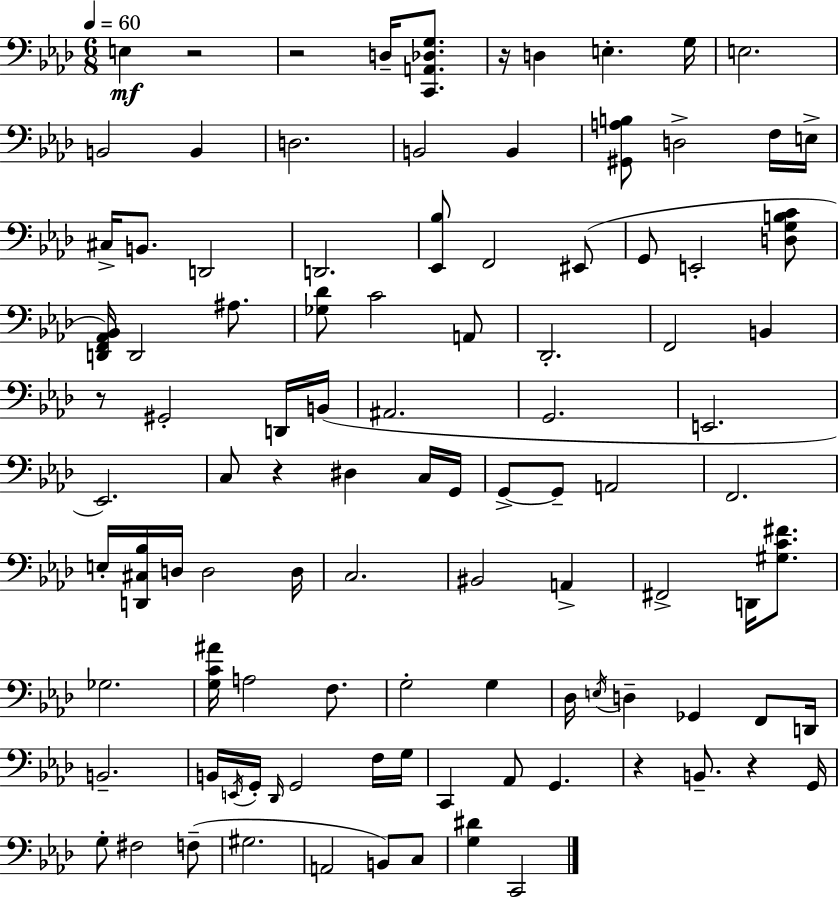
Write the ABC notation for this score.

X:1
T:
M:6/8
L:1/8
Q:1/4=60
K:Fm clef=bass
!mf!=E,2 z4 | z4 !tenuto!=D,/2 [C,,=A,,_D,G,]3/2 | z/2 =D,2 .=E,3 G,/2 | =E,6 |
=B,,4 =B,,2 | =D,6 | =B,,4 =B,,2 | [^G,,=A,=B,] !accent!=D,4 F,/2 !accent!=E,/2 |
!accent!^C,/2 =B,,3/2 =D,,4 | =D,,6 | [E,,B,] F,,4 (^E,, | G,, .=E,,4 [=D,G,=B,C] |
[=D,,F,,A,,B,,]/2) =D,,4 ^A,3/2 | [_G,D] C4 =A,, | .D,,6 | F,,4 =B,,2 |
z .^G,,4 =D,,/2 (=B,,/2 | ^A,,6 | G,,6 | =E,,6 |
E,,6) | C, z2 ^D,2 C,/2 G,,/2 | !accent!G,,- !tenuto!G,, =A,,4 | F,,6 |
.=E,/2 [=D,,^C,B,]/2 =D,/2 =D,4 =D,/2 | C,6 | ^B,,4 !accent!=A,,2 | !accent!^F,,4 =D,,/2 [^G,C^F]3/2 |
_G,6 | [G,C^A]/2 =A,4 F,3/2 | .G,4 G,2 | D,/2 {/=E,/2} !tenuto!=D,2 _G,,2 F,, =D,,/2 |
!tenuto!=B,,6 | =B,,/2 {/=E,,/2} .G,,/2 {D,,/2} G,,4 F,/2 G,/2 | C,,2 A,, G,,3 | z2 !tenuto!=B,,3/2 z2 G,,/2 |
.G, ^F,4 (!tenuto!=F, | ^G,6 | =A,,4 =B,,) C, | [G,^D]2 C,,4 |]